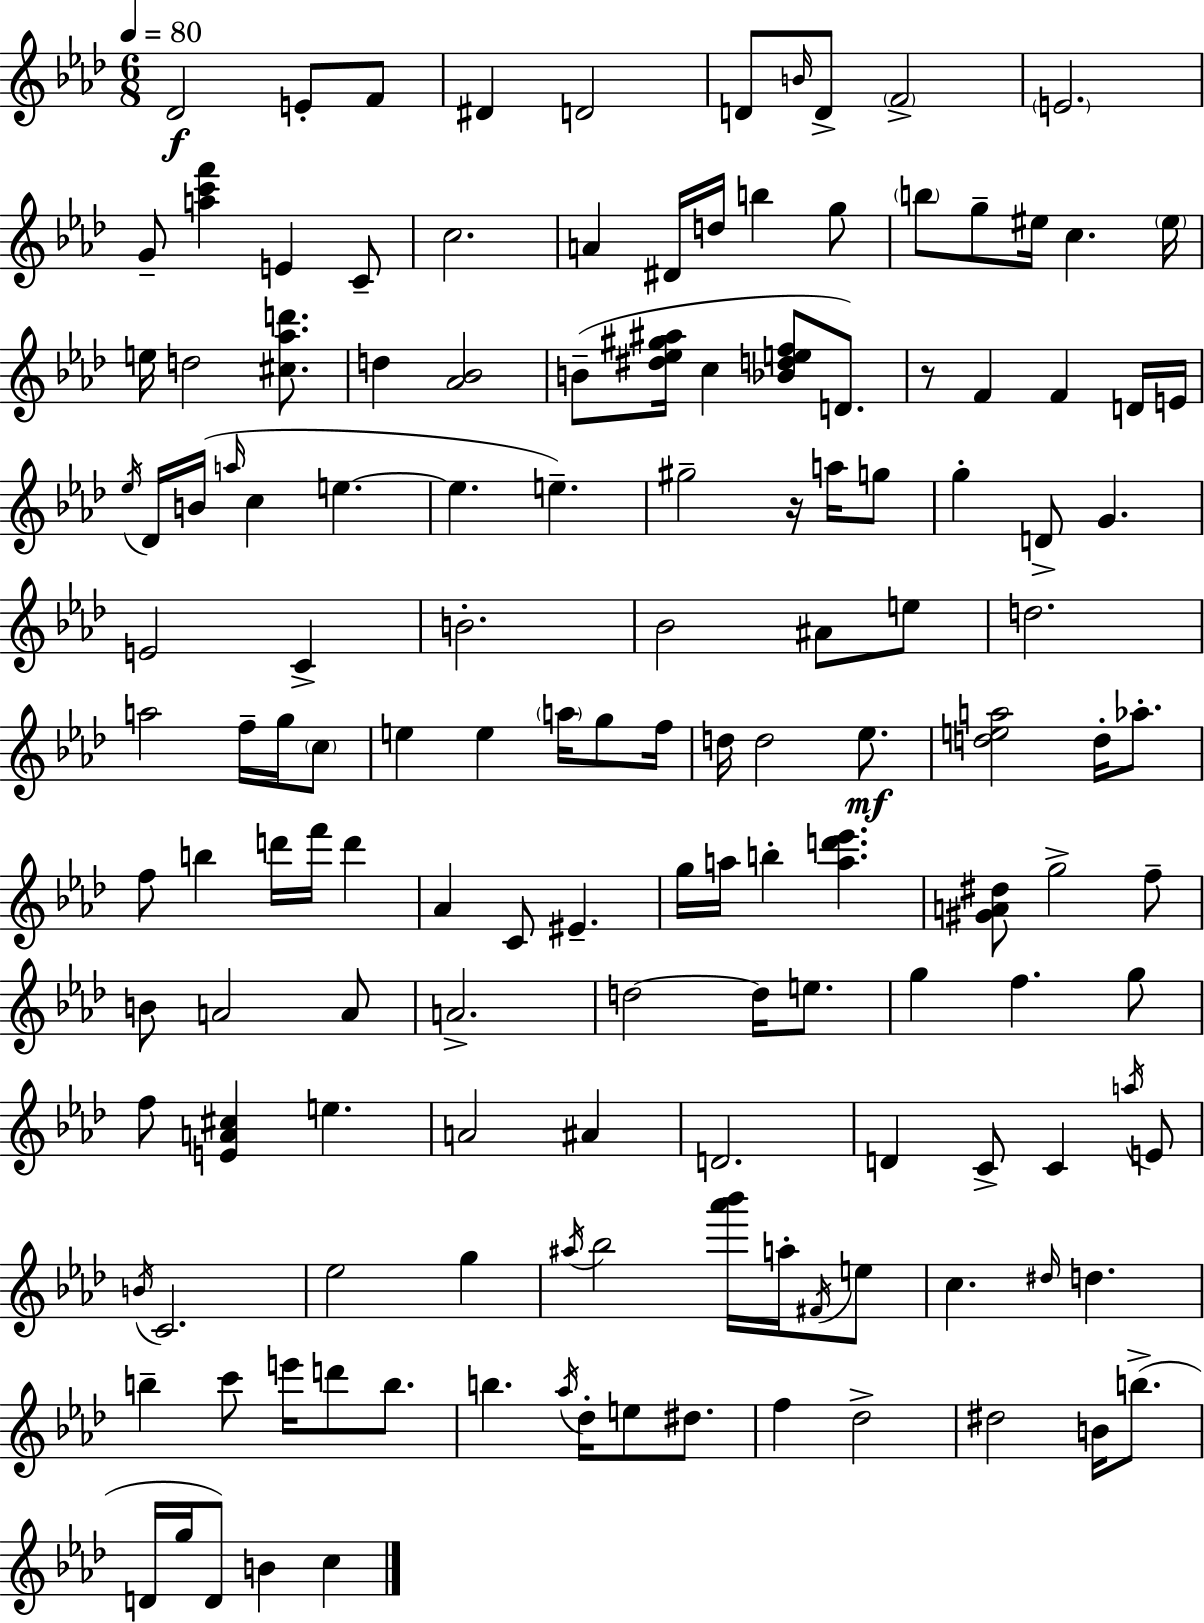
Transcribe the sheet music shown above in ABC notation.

X:1
T:
M:6/8
L:1/8
Q:1/4=80
K:Ab
!f!D4 .=E F | ^D2 =D4 | =D {=B/2} !accent!=D !accent!F4 | =E6 |
!tenuto!G [=ac'f']2 =E2 !tenuto!C | c6 | =A2 ^D/2 =d/2 =b2 g | =b !tenuto!g ^e/2 c3 ^e/2 |
=e/2 =d4 [^ca=d']3/2 | =d2 [AB]4 | (!tenuto!=B [^de^g^a]/2 c2 [_B=d=ef] =D3/2) | z F2 F2 =D/2 =E/2 |
{/e/2} D/2 (=B/2 {=a/2} c2 =e3- | =e3 !tenuto!=e3) | !tenuto!^g4 z/2 =a/2 =g | .g2 !accent!=D G3 |
=E4 !accent!C2 | .=B6 | B4 ^A =e | =d6 |
=a4 !tenuto!f/2 g/2 c | =e2 =e2 =a/2 g f/2 | =d/2 =d4 !mf!e3/2 | [=d=e=a]4 .=d/2 ._a3/2 |
f =b2 =d'/2 f'/2 =d'2 | A2 C !tenuto!^E3 | g/2 =a/2 .=b2 [=a=d'e']3 | [^G=A^d] !accent!=g4 !tenuto!f |
=B =A4 =A | !accent!=A6 | =d4- =d/2 =e3/2 | g2 f3 g |
f [=E=A^c]2 =e3 | =A4 ^A2 | =D6 | =D2 !accent!C C2 {/=a/2} =E |
{/=B/2} C6 | e4 g2 | {/^a/2} b4 [_a'b']/2 .=a/2 {/^F/2} =e | c3 {^d/2} =d3 |
!tenuto!=b2 c' =e'/2 =d' =b3/2 | =b3 {/a/2} .d/2 =e ^d3/2 | f2 !accent!d4 | ^d4 =B/2 (!accent!=b3/2 |
=D/2 g/2 =D) =B2 c2 |]